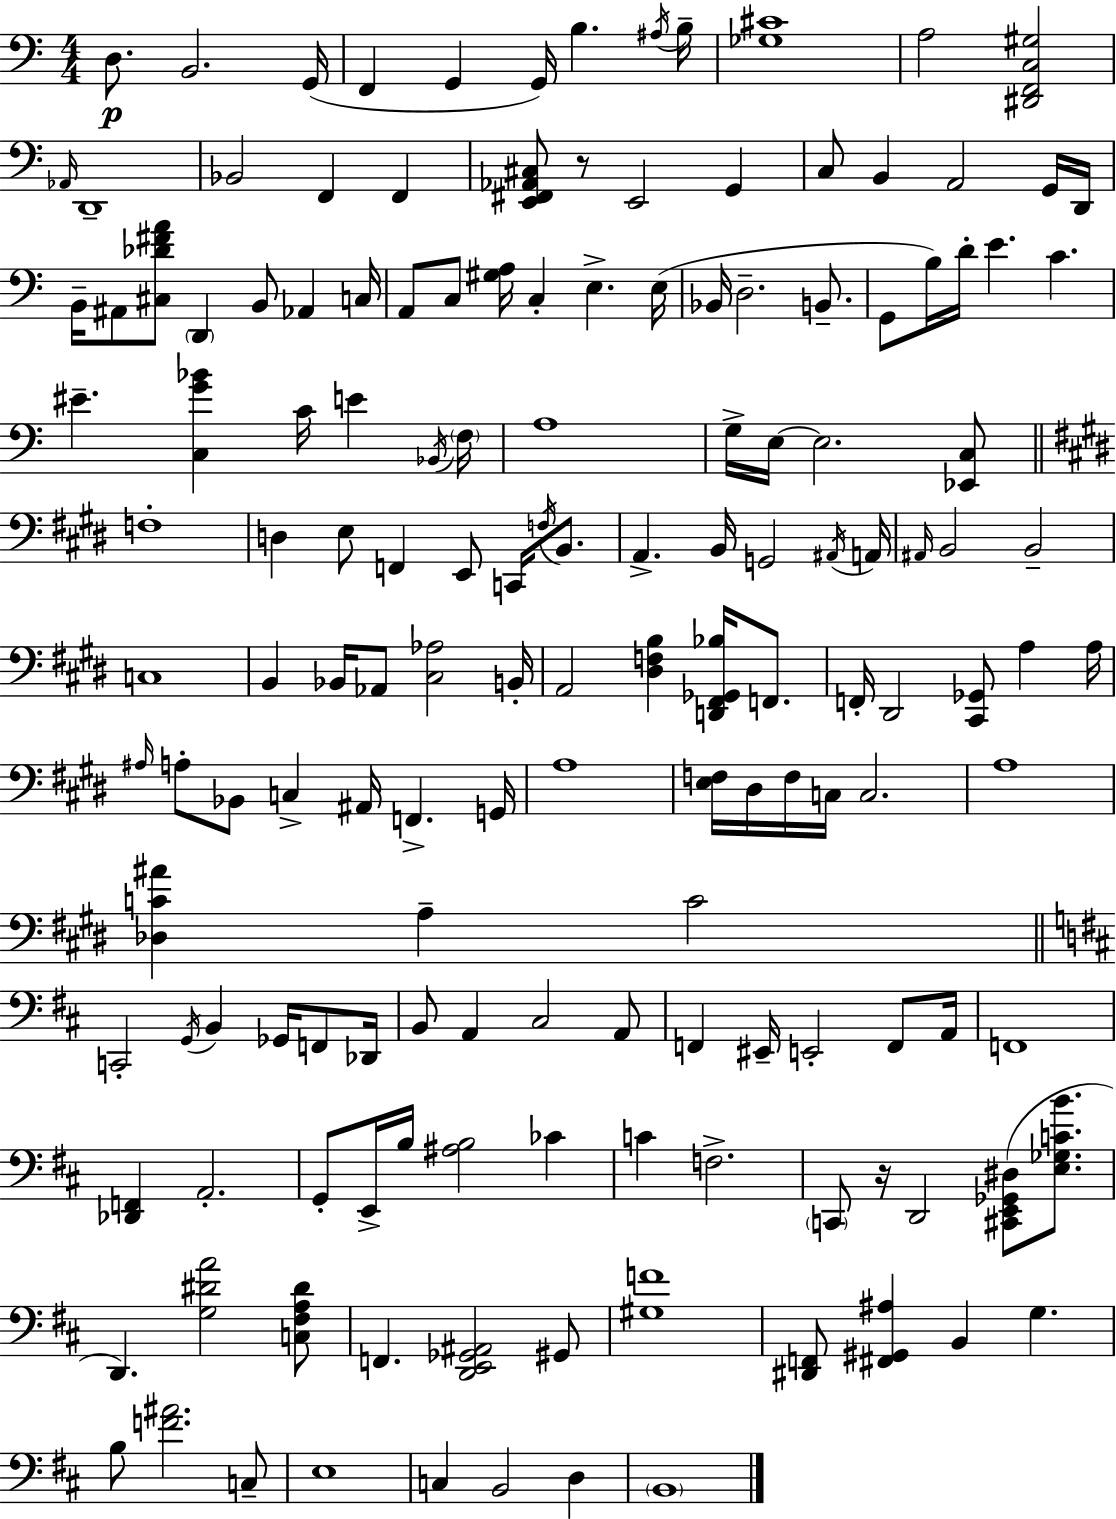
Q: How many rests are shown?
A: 2